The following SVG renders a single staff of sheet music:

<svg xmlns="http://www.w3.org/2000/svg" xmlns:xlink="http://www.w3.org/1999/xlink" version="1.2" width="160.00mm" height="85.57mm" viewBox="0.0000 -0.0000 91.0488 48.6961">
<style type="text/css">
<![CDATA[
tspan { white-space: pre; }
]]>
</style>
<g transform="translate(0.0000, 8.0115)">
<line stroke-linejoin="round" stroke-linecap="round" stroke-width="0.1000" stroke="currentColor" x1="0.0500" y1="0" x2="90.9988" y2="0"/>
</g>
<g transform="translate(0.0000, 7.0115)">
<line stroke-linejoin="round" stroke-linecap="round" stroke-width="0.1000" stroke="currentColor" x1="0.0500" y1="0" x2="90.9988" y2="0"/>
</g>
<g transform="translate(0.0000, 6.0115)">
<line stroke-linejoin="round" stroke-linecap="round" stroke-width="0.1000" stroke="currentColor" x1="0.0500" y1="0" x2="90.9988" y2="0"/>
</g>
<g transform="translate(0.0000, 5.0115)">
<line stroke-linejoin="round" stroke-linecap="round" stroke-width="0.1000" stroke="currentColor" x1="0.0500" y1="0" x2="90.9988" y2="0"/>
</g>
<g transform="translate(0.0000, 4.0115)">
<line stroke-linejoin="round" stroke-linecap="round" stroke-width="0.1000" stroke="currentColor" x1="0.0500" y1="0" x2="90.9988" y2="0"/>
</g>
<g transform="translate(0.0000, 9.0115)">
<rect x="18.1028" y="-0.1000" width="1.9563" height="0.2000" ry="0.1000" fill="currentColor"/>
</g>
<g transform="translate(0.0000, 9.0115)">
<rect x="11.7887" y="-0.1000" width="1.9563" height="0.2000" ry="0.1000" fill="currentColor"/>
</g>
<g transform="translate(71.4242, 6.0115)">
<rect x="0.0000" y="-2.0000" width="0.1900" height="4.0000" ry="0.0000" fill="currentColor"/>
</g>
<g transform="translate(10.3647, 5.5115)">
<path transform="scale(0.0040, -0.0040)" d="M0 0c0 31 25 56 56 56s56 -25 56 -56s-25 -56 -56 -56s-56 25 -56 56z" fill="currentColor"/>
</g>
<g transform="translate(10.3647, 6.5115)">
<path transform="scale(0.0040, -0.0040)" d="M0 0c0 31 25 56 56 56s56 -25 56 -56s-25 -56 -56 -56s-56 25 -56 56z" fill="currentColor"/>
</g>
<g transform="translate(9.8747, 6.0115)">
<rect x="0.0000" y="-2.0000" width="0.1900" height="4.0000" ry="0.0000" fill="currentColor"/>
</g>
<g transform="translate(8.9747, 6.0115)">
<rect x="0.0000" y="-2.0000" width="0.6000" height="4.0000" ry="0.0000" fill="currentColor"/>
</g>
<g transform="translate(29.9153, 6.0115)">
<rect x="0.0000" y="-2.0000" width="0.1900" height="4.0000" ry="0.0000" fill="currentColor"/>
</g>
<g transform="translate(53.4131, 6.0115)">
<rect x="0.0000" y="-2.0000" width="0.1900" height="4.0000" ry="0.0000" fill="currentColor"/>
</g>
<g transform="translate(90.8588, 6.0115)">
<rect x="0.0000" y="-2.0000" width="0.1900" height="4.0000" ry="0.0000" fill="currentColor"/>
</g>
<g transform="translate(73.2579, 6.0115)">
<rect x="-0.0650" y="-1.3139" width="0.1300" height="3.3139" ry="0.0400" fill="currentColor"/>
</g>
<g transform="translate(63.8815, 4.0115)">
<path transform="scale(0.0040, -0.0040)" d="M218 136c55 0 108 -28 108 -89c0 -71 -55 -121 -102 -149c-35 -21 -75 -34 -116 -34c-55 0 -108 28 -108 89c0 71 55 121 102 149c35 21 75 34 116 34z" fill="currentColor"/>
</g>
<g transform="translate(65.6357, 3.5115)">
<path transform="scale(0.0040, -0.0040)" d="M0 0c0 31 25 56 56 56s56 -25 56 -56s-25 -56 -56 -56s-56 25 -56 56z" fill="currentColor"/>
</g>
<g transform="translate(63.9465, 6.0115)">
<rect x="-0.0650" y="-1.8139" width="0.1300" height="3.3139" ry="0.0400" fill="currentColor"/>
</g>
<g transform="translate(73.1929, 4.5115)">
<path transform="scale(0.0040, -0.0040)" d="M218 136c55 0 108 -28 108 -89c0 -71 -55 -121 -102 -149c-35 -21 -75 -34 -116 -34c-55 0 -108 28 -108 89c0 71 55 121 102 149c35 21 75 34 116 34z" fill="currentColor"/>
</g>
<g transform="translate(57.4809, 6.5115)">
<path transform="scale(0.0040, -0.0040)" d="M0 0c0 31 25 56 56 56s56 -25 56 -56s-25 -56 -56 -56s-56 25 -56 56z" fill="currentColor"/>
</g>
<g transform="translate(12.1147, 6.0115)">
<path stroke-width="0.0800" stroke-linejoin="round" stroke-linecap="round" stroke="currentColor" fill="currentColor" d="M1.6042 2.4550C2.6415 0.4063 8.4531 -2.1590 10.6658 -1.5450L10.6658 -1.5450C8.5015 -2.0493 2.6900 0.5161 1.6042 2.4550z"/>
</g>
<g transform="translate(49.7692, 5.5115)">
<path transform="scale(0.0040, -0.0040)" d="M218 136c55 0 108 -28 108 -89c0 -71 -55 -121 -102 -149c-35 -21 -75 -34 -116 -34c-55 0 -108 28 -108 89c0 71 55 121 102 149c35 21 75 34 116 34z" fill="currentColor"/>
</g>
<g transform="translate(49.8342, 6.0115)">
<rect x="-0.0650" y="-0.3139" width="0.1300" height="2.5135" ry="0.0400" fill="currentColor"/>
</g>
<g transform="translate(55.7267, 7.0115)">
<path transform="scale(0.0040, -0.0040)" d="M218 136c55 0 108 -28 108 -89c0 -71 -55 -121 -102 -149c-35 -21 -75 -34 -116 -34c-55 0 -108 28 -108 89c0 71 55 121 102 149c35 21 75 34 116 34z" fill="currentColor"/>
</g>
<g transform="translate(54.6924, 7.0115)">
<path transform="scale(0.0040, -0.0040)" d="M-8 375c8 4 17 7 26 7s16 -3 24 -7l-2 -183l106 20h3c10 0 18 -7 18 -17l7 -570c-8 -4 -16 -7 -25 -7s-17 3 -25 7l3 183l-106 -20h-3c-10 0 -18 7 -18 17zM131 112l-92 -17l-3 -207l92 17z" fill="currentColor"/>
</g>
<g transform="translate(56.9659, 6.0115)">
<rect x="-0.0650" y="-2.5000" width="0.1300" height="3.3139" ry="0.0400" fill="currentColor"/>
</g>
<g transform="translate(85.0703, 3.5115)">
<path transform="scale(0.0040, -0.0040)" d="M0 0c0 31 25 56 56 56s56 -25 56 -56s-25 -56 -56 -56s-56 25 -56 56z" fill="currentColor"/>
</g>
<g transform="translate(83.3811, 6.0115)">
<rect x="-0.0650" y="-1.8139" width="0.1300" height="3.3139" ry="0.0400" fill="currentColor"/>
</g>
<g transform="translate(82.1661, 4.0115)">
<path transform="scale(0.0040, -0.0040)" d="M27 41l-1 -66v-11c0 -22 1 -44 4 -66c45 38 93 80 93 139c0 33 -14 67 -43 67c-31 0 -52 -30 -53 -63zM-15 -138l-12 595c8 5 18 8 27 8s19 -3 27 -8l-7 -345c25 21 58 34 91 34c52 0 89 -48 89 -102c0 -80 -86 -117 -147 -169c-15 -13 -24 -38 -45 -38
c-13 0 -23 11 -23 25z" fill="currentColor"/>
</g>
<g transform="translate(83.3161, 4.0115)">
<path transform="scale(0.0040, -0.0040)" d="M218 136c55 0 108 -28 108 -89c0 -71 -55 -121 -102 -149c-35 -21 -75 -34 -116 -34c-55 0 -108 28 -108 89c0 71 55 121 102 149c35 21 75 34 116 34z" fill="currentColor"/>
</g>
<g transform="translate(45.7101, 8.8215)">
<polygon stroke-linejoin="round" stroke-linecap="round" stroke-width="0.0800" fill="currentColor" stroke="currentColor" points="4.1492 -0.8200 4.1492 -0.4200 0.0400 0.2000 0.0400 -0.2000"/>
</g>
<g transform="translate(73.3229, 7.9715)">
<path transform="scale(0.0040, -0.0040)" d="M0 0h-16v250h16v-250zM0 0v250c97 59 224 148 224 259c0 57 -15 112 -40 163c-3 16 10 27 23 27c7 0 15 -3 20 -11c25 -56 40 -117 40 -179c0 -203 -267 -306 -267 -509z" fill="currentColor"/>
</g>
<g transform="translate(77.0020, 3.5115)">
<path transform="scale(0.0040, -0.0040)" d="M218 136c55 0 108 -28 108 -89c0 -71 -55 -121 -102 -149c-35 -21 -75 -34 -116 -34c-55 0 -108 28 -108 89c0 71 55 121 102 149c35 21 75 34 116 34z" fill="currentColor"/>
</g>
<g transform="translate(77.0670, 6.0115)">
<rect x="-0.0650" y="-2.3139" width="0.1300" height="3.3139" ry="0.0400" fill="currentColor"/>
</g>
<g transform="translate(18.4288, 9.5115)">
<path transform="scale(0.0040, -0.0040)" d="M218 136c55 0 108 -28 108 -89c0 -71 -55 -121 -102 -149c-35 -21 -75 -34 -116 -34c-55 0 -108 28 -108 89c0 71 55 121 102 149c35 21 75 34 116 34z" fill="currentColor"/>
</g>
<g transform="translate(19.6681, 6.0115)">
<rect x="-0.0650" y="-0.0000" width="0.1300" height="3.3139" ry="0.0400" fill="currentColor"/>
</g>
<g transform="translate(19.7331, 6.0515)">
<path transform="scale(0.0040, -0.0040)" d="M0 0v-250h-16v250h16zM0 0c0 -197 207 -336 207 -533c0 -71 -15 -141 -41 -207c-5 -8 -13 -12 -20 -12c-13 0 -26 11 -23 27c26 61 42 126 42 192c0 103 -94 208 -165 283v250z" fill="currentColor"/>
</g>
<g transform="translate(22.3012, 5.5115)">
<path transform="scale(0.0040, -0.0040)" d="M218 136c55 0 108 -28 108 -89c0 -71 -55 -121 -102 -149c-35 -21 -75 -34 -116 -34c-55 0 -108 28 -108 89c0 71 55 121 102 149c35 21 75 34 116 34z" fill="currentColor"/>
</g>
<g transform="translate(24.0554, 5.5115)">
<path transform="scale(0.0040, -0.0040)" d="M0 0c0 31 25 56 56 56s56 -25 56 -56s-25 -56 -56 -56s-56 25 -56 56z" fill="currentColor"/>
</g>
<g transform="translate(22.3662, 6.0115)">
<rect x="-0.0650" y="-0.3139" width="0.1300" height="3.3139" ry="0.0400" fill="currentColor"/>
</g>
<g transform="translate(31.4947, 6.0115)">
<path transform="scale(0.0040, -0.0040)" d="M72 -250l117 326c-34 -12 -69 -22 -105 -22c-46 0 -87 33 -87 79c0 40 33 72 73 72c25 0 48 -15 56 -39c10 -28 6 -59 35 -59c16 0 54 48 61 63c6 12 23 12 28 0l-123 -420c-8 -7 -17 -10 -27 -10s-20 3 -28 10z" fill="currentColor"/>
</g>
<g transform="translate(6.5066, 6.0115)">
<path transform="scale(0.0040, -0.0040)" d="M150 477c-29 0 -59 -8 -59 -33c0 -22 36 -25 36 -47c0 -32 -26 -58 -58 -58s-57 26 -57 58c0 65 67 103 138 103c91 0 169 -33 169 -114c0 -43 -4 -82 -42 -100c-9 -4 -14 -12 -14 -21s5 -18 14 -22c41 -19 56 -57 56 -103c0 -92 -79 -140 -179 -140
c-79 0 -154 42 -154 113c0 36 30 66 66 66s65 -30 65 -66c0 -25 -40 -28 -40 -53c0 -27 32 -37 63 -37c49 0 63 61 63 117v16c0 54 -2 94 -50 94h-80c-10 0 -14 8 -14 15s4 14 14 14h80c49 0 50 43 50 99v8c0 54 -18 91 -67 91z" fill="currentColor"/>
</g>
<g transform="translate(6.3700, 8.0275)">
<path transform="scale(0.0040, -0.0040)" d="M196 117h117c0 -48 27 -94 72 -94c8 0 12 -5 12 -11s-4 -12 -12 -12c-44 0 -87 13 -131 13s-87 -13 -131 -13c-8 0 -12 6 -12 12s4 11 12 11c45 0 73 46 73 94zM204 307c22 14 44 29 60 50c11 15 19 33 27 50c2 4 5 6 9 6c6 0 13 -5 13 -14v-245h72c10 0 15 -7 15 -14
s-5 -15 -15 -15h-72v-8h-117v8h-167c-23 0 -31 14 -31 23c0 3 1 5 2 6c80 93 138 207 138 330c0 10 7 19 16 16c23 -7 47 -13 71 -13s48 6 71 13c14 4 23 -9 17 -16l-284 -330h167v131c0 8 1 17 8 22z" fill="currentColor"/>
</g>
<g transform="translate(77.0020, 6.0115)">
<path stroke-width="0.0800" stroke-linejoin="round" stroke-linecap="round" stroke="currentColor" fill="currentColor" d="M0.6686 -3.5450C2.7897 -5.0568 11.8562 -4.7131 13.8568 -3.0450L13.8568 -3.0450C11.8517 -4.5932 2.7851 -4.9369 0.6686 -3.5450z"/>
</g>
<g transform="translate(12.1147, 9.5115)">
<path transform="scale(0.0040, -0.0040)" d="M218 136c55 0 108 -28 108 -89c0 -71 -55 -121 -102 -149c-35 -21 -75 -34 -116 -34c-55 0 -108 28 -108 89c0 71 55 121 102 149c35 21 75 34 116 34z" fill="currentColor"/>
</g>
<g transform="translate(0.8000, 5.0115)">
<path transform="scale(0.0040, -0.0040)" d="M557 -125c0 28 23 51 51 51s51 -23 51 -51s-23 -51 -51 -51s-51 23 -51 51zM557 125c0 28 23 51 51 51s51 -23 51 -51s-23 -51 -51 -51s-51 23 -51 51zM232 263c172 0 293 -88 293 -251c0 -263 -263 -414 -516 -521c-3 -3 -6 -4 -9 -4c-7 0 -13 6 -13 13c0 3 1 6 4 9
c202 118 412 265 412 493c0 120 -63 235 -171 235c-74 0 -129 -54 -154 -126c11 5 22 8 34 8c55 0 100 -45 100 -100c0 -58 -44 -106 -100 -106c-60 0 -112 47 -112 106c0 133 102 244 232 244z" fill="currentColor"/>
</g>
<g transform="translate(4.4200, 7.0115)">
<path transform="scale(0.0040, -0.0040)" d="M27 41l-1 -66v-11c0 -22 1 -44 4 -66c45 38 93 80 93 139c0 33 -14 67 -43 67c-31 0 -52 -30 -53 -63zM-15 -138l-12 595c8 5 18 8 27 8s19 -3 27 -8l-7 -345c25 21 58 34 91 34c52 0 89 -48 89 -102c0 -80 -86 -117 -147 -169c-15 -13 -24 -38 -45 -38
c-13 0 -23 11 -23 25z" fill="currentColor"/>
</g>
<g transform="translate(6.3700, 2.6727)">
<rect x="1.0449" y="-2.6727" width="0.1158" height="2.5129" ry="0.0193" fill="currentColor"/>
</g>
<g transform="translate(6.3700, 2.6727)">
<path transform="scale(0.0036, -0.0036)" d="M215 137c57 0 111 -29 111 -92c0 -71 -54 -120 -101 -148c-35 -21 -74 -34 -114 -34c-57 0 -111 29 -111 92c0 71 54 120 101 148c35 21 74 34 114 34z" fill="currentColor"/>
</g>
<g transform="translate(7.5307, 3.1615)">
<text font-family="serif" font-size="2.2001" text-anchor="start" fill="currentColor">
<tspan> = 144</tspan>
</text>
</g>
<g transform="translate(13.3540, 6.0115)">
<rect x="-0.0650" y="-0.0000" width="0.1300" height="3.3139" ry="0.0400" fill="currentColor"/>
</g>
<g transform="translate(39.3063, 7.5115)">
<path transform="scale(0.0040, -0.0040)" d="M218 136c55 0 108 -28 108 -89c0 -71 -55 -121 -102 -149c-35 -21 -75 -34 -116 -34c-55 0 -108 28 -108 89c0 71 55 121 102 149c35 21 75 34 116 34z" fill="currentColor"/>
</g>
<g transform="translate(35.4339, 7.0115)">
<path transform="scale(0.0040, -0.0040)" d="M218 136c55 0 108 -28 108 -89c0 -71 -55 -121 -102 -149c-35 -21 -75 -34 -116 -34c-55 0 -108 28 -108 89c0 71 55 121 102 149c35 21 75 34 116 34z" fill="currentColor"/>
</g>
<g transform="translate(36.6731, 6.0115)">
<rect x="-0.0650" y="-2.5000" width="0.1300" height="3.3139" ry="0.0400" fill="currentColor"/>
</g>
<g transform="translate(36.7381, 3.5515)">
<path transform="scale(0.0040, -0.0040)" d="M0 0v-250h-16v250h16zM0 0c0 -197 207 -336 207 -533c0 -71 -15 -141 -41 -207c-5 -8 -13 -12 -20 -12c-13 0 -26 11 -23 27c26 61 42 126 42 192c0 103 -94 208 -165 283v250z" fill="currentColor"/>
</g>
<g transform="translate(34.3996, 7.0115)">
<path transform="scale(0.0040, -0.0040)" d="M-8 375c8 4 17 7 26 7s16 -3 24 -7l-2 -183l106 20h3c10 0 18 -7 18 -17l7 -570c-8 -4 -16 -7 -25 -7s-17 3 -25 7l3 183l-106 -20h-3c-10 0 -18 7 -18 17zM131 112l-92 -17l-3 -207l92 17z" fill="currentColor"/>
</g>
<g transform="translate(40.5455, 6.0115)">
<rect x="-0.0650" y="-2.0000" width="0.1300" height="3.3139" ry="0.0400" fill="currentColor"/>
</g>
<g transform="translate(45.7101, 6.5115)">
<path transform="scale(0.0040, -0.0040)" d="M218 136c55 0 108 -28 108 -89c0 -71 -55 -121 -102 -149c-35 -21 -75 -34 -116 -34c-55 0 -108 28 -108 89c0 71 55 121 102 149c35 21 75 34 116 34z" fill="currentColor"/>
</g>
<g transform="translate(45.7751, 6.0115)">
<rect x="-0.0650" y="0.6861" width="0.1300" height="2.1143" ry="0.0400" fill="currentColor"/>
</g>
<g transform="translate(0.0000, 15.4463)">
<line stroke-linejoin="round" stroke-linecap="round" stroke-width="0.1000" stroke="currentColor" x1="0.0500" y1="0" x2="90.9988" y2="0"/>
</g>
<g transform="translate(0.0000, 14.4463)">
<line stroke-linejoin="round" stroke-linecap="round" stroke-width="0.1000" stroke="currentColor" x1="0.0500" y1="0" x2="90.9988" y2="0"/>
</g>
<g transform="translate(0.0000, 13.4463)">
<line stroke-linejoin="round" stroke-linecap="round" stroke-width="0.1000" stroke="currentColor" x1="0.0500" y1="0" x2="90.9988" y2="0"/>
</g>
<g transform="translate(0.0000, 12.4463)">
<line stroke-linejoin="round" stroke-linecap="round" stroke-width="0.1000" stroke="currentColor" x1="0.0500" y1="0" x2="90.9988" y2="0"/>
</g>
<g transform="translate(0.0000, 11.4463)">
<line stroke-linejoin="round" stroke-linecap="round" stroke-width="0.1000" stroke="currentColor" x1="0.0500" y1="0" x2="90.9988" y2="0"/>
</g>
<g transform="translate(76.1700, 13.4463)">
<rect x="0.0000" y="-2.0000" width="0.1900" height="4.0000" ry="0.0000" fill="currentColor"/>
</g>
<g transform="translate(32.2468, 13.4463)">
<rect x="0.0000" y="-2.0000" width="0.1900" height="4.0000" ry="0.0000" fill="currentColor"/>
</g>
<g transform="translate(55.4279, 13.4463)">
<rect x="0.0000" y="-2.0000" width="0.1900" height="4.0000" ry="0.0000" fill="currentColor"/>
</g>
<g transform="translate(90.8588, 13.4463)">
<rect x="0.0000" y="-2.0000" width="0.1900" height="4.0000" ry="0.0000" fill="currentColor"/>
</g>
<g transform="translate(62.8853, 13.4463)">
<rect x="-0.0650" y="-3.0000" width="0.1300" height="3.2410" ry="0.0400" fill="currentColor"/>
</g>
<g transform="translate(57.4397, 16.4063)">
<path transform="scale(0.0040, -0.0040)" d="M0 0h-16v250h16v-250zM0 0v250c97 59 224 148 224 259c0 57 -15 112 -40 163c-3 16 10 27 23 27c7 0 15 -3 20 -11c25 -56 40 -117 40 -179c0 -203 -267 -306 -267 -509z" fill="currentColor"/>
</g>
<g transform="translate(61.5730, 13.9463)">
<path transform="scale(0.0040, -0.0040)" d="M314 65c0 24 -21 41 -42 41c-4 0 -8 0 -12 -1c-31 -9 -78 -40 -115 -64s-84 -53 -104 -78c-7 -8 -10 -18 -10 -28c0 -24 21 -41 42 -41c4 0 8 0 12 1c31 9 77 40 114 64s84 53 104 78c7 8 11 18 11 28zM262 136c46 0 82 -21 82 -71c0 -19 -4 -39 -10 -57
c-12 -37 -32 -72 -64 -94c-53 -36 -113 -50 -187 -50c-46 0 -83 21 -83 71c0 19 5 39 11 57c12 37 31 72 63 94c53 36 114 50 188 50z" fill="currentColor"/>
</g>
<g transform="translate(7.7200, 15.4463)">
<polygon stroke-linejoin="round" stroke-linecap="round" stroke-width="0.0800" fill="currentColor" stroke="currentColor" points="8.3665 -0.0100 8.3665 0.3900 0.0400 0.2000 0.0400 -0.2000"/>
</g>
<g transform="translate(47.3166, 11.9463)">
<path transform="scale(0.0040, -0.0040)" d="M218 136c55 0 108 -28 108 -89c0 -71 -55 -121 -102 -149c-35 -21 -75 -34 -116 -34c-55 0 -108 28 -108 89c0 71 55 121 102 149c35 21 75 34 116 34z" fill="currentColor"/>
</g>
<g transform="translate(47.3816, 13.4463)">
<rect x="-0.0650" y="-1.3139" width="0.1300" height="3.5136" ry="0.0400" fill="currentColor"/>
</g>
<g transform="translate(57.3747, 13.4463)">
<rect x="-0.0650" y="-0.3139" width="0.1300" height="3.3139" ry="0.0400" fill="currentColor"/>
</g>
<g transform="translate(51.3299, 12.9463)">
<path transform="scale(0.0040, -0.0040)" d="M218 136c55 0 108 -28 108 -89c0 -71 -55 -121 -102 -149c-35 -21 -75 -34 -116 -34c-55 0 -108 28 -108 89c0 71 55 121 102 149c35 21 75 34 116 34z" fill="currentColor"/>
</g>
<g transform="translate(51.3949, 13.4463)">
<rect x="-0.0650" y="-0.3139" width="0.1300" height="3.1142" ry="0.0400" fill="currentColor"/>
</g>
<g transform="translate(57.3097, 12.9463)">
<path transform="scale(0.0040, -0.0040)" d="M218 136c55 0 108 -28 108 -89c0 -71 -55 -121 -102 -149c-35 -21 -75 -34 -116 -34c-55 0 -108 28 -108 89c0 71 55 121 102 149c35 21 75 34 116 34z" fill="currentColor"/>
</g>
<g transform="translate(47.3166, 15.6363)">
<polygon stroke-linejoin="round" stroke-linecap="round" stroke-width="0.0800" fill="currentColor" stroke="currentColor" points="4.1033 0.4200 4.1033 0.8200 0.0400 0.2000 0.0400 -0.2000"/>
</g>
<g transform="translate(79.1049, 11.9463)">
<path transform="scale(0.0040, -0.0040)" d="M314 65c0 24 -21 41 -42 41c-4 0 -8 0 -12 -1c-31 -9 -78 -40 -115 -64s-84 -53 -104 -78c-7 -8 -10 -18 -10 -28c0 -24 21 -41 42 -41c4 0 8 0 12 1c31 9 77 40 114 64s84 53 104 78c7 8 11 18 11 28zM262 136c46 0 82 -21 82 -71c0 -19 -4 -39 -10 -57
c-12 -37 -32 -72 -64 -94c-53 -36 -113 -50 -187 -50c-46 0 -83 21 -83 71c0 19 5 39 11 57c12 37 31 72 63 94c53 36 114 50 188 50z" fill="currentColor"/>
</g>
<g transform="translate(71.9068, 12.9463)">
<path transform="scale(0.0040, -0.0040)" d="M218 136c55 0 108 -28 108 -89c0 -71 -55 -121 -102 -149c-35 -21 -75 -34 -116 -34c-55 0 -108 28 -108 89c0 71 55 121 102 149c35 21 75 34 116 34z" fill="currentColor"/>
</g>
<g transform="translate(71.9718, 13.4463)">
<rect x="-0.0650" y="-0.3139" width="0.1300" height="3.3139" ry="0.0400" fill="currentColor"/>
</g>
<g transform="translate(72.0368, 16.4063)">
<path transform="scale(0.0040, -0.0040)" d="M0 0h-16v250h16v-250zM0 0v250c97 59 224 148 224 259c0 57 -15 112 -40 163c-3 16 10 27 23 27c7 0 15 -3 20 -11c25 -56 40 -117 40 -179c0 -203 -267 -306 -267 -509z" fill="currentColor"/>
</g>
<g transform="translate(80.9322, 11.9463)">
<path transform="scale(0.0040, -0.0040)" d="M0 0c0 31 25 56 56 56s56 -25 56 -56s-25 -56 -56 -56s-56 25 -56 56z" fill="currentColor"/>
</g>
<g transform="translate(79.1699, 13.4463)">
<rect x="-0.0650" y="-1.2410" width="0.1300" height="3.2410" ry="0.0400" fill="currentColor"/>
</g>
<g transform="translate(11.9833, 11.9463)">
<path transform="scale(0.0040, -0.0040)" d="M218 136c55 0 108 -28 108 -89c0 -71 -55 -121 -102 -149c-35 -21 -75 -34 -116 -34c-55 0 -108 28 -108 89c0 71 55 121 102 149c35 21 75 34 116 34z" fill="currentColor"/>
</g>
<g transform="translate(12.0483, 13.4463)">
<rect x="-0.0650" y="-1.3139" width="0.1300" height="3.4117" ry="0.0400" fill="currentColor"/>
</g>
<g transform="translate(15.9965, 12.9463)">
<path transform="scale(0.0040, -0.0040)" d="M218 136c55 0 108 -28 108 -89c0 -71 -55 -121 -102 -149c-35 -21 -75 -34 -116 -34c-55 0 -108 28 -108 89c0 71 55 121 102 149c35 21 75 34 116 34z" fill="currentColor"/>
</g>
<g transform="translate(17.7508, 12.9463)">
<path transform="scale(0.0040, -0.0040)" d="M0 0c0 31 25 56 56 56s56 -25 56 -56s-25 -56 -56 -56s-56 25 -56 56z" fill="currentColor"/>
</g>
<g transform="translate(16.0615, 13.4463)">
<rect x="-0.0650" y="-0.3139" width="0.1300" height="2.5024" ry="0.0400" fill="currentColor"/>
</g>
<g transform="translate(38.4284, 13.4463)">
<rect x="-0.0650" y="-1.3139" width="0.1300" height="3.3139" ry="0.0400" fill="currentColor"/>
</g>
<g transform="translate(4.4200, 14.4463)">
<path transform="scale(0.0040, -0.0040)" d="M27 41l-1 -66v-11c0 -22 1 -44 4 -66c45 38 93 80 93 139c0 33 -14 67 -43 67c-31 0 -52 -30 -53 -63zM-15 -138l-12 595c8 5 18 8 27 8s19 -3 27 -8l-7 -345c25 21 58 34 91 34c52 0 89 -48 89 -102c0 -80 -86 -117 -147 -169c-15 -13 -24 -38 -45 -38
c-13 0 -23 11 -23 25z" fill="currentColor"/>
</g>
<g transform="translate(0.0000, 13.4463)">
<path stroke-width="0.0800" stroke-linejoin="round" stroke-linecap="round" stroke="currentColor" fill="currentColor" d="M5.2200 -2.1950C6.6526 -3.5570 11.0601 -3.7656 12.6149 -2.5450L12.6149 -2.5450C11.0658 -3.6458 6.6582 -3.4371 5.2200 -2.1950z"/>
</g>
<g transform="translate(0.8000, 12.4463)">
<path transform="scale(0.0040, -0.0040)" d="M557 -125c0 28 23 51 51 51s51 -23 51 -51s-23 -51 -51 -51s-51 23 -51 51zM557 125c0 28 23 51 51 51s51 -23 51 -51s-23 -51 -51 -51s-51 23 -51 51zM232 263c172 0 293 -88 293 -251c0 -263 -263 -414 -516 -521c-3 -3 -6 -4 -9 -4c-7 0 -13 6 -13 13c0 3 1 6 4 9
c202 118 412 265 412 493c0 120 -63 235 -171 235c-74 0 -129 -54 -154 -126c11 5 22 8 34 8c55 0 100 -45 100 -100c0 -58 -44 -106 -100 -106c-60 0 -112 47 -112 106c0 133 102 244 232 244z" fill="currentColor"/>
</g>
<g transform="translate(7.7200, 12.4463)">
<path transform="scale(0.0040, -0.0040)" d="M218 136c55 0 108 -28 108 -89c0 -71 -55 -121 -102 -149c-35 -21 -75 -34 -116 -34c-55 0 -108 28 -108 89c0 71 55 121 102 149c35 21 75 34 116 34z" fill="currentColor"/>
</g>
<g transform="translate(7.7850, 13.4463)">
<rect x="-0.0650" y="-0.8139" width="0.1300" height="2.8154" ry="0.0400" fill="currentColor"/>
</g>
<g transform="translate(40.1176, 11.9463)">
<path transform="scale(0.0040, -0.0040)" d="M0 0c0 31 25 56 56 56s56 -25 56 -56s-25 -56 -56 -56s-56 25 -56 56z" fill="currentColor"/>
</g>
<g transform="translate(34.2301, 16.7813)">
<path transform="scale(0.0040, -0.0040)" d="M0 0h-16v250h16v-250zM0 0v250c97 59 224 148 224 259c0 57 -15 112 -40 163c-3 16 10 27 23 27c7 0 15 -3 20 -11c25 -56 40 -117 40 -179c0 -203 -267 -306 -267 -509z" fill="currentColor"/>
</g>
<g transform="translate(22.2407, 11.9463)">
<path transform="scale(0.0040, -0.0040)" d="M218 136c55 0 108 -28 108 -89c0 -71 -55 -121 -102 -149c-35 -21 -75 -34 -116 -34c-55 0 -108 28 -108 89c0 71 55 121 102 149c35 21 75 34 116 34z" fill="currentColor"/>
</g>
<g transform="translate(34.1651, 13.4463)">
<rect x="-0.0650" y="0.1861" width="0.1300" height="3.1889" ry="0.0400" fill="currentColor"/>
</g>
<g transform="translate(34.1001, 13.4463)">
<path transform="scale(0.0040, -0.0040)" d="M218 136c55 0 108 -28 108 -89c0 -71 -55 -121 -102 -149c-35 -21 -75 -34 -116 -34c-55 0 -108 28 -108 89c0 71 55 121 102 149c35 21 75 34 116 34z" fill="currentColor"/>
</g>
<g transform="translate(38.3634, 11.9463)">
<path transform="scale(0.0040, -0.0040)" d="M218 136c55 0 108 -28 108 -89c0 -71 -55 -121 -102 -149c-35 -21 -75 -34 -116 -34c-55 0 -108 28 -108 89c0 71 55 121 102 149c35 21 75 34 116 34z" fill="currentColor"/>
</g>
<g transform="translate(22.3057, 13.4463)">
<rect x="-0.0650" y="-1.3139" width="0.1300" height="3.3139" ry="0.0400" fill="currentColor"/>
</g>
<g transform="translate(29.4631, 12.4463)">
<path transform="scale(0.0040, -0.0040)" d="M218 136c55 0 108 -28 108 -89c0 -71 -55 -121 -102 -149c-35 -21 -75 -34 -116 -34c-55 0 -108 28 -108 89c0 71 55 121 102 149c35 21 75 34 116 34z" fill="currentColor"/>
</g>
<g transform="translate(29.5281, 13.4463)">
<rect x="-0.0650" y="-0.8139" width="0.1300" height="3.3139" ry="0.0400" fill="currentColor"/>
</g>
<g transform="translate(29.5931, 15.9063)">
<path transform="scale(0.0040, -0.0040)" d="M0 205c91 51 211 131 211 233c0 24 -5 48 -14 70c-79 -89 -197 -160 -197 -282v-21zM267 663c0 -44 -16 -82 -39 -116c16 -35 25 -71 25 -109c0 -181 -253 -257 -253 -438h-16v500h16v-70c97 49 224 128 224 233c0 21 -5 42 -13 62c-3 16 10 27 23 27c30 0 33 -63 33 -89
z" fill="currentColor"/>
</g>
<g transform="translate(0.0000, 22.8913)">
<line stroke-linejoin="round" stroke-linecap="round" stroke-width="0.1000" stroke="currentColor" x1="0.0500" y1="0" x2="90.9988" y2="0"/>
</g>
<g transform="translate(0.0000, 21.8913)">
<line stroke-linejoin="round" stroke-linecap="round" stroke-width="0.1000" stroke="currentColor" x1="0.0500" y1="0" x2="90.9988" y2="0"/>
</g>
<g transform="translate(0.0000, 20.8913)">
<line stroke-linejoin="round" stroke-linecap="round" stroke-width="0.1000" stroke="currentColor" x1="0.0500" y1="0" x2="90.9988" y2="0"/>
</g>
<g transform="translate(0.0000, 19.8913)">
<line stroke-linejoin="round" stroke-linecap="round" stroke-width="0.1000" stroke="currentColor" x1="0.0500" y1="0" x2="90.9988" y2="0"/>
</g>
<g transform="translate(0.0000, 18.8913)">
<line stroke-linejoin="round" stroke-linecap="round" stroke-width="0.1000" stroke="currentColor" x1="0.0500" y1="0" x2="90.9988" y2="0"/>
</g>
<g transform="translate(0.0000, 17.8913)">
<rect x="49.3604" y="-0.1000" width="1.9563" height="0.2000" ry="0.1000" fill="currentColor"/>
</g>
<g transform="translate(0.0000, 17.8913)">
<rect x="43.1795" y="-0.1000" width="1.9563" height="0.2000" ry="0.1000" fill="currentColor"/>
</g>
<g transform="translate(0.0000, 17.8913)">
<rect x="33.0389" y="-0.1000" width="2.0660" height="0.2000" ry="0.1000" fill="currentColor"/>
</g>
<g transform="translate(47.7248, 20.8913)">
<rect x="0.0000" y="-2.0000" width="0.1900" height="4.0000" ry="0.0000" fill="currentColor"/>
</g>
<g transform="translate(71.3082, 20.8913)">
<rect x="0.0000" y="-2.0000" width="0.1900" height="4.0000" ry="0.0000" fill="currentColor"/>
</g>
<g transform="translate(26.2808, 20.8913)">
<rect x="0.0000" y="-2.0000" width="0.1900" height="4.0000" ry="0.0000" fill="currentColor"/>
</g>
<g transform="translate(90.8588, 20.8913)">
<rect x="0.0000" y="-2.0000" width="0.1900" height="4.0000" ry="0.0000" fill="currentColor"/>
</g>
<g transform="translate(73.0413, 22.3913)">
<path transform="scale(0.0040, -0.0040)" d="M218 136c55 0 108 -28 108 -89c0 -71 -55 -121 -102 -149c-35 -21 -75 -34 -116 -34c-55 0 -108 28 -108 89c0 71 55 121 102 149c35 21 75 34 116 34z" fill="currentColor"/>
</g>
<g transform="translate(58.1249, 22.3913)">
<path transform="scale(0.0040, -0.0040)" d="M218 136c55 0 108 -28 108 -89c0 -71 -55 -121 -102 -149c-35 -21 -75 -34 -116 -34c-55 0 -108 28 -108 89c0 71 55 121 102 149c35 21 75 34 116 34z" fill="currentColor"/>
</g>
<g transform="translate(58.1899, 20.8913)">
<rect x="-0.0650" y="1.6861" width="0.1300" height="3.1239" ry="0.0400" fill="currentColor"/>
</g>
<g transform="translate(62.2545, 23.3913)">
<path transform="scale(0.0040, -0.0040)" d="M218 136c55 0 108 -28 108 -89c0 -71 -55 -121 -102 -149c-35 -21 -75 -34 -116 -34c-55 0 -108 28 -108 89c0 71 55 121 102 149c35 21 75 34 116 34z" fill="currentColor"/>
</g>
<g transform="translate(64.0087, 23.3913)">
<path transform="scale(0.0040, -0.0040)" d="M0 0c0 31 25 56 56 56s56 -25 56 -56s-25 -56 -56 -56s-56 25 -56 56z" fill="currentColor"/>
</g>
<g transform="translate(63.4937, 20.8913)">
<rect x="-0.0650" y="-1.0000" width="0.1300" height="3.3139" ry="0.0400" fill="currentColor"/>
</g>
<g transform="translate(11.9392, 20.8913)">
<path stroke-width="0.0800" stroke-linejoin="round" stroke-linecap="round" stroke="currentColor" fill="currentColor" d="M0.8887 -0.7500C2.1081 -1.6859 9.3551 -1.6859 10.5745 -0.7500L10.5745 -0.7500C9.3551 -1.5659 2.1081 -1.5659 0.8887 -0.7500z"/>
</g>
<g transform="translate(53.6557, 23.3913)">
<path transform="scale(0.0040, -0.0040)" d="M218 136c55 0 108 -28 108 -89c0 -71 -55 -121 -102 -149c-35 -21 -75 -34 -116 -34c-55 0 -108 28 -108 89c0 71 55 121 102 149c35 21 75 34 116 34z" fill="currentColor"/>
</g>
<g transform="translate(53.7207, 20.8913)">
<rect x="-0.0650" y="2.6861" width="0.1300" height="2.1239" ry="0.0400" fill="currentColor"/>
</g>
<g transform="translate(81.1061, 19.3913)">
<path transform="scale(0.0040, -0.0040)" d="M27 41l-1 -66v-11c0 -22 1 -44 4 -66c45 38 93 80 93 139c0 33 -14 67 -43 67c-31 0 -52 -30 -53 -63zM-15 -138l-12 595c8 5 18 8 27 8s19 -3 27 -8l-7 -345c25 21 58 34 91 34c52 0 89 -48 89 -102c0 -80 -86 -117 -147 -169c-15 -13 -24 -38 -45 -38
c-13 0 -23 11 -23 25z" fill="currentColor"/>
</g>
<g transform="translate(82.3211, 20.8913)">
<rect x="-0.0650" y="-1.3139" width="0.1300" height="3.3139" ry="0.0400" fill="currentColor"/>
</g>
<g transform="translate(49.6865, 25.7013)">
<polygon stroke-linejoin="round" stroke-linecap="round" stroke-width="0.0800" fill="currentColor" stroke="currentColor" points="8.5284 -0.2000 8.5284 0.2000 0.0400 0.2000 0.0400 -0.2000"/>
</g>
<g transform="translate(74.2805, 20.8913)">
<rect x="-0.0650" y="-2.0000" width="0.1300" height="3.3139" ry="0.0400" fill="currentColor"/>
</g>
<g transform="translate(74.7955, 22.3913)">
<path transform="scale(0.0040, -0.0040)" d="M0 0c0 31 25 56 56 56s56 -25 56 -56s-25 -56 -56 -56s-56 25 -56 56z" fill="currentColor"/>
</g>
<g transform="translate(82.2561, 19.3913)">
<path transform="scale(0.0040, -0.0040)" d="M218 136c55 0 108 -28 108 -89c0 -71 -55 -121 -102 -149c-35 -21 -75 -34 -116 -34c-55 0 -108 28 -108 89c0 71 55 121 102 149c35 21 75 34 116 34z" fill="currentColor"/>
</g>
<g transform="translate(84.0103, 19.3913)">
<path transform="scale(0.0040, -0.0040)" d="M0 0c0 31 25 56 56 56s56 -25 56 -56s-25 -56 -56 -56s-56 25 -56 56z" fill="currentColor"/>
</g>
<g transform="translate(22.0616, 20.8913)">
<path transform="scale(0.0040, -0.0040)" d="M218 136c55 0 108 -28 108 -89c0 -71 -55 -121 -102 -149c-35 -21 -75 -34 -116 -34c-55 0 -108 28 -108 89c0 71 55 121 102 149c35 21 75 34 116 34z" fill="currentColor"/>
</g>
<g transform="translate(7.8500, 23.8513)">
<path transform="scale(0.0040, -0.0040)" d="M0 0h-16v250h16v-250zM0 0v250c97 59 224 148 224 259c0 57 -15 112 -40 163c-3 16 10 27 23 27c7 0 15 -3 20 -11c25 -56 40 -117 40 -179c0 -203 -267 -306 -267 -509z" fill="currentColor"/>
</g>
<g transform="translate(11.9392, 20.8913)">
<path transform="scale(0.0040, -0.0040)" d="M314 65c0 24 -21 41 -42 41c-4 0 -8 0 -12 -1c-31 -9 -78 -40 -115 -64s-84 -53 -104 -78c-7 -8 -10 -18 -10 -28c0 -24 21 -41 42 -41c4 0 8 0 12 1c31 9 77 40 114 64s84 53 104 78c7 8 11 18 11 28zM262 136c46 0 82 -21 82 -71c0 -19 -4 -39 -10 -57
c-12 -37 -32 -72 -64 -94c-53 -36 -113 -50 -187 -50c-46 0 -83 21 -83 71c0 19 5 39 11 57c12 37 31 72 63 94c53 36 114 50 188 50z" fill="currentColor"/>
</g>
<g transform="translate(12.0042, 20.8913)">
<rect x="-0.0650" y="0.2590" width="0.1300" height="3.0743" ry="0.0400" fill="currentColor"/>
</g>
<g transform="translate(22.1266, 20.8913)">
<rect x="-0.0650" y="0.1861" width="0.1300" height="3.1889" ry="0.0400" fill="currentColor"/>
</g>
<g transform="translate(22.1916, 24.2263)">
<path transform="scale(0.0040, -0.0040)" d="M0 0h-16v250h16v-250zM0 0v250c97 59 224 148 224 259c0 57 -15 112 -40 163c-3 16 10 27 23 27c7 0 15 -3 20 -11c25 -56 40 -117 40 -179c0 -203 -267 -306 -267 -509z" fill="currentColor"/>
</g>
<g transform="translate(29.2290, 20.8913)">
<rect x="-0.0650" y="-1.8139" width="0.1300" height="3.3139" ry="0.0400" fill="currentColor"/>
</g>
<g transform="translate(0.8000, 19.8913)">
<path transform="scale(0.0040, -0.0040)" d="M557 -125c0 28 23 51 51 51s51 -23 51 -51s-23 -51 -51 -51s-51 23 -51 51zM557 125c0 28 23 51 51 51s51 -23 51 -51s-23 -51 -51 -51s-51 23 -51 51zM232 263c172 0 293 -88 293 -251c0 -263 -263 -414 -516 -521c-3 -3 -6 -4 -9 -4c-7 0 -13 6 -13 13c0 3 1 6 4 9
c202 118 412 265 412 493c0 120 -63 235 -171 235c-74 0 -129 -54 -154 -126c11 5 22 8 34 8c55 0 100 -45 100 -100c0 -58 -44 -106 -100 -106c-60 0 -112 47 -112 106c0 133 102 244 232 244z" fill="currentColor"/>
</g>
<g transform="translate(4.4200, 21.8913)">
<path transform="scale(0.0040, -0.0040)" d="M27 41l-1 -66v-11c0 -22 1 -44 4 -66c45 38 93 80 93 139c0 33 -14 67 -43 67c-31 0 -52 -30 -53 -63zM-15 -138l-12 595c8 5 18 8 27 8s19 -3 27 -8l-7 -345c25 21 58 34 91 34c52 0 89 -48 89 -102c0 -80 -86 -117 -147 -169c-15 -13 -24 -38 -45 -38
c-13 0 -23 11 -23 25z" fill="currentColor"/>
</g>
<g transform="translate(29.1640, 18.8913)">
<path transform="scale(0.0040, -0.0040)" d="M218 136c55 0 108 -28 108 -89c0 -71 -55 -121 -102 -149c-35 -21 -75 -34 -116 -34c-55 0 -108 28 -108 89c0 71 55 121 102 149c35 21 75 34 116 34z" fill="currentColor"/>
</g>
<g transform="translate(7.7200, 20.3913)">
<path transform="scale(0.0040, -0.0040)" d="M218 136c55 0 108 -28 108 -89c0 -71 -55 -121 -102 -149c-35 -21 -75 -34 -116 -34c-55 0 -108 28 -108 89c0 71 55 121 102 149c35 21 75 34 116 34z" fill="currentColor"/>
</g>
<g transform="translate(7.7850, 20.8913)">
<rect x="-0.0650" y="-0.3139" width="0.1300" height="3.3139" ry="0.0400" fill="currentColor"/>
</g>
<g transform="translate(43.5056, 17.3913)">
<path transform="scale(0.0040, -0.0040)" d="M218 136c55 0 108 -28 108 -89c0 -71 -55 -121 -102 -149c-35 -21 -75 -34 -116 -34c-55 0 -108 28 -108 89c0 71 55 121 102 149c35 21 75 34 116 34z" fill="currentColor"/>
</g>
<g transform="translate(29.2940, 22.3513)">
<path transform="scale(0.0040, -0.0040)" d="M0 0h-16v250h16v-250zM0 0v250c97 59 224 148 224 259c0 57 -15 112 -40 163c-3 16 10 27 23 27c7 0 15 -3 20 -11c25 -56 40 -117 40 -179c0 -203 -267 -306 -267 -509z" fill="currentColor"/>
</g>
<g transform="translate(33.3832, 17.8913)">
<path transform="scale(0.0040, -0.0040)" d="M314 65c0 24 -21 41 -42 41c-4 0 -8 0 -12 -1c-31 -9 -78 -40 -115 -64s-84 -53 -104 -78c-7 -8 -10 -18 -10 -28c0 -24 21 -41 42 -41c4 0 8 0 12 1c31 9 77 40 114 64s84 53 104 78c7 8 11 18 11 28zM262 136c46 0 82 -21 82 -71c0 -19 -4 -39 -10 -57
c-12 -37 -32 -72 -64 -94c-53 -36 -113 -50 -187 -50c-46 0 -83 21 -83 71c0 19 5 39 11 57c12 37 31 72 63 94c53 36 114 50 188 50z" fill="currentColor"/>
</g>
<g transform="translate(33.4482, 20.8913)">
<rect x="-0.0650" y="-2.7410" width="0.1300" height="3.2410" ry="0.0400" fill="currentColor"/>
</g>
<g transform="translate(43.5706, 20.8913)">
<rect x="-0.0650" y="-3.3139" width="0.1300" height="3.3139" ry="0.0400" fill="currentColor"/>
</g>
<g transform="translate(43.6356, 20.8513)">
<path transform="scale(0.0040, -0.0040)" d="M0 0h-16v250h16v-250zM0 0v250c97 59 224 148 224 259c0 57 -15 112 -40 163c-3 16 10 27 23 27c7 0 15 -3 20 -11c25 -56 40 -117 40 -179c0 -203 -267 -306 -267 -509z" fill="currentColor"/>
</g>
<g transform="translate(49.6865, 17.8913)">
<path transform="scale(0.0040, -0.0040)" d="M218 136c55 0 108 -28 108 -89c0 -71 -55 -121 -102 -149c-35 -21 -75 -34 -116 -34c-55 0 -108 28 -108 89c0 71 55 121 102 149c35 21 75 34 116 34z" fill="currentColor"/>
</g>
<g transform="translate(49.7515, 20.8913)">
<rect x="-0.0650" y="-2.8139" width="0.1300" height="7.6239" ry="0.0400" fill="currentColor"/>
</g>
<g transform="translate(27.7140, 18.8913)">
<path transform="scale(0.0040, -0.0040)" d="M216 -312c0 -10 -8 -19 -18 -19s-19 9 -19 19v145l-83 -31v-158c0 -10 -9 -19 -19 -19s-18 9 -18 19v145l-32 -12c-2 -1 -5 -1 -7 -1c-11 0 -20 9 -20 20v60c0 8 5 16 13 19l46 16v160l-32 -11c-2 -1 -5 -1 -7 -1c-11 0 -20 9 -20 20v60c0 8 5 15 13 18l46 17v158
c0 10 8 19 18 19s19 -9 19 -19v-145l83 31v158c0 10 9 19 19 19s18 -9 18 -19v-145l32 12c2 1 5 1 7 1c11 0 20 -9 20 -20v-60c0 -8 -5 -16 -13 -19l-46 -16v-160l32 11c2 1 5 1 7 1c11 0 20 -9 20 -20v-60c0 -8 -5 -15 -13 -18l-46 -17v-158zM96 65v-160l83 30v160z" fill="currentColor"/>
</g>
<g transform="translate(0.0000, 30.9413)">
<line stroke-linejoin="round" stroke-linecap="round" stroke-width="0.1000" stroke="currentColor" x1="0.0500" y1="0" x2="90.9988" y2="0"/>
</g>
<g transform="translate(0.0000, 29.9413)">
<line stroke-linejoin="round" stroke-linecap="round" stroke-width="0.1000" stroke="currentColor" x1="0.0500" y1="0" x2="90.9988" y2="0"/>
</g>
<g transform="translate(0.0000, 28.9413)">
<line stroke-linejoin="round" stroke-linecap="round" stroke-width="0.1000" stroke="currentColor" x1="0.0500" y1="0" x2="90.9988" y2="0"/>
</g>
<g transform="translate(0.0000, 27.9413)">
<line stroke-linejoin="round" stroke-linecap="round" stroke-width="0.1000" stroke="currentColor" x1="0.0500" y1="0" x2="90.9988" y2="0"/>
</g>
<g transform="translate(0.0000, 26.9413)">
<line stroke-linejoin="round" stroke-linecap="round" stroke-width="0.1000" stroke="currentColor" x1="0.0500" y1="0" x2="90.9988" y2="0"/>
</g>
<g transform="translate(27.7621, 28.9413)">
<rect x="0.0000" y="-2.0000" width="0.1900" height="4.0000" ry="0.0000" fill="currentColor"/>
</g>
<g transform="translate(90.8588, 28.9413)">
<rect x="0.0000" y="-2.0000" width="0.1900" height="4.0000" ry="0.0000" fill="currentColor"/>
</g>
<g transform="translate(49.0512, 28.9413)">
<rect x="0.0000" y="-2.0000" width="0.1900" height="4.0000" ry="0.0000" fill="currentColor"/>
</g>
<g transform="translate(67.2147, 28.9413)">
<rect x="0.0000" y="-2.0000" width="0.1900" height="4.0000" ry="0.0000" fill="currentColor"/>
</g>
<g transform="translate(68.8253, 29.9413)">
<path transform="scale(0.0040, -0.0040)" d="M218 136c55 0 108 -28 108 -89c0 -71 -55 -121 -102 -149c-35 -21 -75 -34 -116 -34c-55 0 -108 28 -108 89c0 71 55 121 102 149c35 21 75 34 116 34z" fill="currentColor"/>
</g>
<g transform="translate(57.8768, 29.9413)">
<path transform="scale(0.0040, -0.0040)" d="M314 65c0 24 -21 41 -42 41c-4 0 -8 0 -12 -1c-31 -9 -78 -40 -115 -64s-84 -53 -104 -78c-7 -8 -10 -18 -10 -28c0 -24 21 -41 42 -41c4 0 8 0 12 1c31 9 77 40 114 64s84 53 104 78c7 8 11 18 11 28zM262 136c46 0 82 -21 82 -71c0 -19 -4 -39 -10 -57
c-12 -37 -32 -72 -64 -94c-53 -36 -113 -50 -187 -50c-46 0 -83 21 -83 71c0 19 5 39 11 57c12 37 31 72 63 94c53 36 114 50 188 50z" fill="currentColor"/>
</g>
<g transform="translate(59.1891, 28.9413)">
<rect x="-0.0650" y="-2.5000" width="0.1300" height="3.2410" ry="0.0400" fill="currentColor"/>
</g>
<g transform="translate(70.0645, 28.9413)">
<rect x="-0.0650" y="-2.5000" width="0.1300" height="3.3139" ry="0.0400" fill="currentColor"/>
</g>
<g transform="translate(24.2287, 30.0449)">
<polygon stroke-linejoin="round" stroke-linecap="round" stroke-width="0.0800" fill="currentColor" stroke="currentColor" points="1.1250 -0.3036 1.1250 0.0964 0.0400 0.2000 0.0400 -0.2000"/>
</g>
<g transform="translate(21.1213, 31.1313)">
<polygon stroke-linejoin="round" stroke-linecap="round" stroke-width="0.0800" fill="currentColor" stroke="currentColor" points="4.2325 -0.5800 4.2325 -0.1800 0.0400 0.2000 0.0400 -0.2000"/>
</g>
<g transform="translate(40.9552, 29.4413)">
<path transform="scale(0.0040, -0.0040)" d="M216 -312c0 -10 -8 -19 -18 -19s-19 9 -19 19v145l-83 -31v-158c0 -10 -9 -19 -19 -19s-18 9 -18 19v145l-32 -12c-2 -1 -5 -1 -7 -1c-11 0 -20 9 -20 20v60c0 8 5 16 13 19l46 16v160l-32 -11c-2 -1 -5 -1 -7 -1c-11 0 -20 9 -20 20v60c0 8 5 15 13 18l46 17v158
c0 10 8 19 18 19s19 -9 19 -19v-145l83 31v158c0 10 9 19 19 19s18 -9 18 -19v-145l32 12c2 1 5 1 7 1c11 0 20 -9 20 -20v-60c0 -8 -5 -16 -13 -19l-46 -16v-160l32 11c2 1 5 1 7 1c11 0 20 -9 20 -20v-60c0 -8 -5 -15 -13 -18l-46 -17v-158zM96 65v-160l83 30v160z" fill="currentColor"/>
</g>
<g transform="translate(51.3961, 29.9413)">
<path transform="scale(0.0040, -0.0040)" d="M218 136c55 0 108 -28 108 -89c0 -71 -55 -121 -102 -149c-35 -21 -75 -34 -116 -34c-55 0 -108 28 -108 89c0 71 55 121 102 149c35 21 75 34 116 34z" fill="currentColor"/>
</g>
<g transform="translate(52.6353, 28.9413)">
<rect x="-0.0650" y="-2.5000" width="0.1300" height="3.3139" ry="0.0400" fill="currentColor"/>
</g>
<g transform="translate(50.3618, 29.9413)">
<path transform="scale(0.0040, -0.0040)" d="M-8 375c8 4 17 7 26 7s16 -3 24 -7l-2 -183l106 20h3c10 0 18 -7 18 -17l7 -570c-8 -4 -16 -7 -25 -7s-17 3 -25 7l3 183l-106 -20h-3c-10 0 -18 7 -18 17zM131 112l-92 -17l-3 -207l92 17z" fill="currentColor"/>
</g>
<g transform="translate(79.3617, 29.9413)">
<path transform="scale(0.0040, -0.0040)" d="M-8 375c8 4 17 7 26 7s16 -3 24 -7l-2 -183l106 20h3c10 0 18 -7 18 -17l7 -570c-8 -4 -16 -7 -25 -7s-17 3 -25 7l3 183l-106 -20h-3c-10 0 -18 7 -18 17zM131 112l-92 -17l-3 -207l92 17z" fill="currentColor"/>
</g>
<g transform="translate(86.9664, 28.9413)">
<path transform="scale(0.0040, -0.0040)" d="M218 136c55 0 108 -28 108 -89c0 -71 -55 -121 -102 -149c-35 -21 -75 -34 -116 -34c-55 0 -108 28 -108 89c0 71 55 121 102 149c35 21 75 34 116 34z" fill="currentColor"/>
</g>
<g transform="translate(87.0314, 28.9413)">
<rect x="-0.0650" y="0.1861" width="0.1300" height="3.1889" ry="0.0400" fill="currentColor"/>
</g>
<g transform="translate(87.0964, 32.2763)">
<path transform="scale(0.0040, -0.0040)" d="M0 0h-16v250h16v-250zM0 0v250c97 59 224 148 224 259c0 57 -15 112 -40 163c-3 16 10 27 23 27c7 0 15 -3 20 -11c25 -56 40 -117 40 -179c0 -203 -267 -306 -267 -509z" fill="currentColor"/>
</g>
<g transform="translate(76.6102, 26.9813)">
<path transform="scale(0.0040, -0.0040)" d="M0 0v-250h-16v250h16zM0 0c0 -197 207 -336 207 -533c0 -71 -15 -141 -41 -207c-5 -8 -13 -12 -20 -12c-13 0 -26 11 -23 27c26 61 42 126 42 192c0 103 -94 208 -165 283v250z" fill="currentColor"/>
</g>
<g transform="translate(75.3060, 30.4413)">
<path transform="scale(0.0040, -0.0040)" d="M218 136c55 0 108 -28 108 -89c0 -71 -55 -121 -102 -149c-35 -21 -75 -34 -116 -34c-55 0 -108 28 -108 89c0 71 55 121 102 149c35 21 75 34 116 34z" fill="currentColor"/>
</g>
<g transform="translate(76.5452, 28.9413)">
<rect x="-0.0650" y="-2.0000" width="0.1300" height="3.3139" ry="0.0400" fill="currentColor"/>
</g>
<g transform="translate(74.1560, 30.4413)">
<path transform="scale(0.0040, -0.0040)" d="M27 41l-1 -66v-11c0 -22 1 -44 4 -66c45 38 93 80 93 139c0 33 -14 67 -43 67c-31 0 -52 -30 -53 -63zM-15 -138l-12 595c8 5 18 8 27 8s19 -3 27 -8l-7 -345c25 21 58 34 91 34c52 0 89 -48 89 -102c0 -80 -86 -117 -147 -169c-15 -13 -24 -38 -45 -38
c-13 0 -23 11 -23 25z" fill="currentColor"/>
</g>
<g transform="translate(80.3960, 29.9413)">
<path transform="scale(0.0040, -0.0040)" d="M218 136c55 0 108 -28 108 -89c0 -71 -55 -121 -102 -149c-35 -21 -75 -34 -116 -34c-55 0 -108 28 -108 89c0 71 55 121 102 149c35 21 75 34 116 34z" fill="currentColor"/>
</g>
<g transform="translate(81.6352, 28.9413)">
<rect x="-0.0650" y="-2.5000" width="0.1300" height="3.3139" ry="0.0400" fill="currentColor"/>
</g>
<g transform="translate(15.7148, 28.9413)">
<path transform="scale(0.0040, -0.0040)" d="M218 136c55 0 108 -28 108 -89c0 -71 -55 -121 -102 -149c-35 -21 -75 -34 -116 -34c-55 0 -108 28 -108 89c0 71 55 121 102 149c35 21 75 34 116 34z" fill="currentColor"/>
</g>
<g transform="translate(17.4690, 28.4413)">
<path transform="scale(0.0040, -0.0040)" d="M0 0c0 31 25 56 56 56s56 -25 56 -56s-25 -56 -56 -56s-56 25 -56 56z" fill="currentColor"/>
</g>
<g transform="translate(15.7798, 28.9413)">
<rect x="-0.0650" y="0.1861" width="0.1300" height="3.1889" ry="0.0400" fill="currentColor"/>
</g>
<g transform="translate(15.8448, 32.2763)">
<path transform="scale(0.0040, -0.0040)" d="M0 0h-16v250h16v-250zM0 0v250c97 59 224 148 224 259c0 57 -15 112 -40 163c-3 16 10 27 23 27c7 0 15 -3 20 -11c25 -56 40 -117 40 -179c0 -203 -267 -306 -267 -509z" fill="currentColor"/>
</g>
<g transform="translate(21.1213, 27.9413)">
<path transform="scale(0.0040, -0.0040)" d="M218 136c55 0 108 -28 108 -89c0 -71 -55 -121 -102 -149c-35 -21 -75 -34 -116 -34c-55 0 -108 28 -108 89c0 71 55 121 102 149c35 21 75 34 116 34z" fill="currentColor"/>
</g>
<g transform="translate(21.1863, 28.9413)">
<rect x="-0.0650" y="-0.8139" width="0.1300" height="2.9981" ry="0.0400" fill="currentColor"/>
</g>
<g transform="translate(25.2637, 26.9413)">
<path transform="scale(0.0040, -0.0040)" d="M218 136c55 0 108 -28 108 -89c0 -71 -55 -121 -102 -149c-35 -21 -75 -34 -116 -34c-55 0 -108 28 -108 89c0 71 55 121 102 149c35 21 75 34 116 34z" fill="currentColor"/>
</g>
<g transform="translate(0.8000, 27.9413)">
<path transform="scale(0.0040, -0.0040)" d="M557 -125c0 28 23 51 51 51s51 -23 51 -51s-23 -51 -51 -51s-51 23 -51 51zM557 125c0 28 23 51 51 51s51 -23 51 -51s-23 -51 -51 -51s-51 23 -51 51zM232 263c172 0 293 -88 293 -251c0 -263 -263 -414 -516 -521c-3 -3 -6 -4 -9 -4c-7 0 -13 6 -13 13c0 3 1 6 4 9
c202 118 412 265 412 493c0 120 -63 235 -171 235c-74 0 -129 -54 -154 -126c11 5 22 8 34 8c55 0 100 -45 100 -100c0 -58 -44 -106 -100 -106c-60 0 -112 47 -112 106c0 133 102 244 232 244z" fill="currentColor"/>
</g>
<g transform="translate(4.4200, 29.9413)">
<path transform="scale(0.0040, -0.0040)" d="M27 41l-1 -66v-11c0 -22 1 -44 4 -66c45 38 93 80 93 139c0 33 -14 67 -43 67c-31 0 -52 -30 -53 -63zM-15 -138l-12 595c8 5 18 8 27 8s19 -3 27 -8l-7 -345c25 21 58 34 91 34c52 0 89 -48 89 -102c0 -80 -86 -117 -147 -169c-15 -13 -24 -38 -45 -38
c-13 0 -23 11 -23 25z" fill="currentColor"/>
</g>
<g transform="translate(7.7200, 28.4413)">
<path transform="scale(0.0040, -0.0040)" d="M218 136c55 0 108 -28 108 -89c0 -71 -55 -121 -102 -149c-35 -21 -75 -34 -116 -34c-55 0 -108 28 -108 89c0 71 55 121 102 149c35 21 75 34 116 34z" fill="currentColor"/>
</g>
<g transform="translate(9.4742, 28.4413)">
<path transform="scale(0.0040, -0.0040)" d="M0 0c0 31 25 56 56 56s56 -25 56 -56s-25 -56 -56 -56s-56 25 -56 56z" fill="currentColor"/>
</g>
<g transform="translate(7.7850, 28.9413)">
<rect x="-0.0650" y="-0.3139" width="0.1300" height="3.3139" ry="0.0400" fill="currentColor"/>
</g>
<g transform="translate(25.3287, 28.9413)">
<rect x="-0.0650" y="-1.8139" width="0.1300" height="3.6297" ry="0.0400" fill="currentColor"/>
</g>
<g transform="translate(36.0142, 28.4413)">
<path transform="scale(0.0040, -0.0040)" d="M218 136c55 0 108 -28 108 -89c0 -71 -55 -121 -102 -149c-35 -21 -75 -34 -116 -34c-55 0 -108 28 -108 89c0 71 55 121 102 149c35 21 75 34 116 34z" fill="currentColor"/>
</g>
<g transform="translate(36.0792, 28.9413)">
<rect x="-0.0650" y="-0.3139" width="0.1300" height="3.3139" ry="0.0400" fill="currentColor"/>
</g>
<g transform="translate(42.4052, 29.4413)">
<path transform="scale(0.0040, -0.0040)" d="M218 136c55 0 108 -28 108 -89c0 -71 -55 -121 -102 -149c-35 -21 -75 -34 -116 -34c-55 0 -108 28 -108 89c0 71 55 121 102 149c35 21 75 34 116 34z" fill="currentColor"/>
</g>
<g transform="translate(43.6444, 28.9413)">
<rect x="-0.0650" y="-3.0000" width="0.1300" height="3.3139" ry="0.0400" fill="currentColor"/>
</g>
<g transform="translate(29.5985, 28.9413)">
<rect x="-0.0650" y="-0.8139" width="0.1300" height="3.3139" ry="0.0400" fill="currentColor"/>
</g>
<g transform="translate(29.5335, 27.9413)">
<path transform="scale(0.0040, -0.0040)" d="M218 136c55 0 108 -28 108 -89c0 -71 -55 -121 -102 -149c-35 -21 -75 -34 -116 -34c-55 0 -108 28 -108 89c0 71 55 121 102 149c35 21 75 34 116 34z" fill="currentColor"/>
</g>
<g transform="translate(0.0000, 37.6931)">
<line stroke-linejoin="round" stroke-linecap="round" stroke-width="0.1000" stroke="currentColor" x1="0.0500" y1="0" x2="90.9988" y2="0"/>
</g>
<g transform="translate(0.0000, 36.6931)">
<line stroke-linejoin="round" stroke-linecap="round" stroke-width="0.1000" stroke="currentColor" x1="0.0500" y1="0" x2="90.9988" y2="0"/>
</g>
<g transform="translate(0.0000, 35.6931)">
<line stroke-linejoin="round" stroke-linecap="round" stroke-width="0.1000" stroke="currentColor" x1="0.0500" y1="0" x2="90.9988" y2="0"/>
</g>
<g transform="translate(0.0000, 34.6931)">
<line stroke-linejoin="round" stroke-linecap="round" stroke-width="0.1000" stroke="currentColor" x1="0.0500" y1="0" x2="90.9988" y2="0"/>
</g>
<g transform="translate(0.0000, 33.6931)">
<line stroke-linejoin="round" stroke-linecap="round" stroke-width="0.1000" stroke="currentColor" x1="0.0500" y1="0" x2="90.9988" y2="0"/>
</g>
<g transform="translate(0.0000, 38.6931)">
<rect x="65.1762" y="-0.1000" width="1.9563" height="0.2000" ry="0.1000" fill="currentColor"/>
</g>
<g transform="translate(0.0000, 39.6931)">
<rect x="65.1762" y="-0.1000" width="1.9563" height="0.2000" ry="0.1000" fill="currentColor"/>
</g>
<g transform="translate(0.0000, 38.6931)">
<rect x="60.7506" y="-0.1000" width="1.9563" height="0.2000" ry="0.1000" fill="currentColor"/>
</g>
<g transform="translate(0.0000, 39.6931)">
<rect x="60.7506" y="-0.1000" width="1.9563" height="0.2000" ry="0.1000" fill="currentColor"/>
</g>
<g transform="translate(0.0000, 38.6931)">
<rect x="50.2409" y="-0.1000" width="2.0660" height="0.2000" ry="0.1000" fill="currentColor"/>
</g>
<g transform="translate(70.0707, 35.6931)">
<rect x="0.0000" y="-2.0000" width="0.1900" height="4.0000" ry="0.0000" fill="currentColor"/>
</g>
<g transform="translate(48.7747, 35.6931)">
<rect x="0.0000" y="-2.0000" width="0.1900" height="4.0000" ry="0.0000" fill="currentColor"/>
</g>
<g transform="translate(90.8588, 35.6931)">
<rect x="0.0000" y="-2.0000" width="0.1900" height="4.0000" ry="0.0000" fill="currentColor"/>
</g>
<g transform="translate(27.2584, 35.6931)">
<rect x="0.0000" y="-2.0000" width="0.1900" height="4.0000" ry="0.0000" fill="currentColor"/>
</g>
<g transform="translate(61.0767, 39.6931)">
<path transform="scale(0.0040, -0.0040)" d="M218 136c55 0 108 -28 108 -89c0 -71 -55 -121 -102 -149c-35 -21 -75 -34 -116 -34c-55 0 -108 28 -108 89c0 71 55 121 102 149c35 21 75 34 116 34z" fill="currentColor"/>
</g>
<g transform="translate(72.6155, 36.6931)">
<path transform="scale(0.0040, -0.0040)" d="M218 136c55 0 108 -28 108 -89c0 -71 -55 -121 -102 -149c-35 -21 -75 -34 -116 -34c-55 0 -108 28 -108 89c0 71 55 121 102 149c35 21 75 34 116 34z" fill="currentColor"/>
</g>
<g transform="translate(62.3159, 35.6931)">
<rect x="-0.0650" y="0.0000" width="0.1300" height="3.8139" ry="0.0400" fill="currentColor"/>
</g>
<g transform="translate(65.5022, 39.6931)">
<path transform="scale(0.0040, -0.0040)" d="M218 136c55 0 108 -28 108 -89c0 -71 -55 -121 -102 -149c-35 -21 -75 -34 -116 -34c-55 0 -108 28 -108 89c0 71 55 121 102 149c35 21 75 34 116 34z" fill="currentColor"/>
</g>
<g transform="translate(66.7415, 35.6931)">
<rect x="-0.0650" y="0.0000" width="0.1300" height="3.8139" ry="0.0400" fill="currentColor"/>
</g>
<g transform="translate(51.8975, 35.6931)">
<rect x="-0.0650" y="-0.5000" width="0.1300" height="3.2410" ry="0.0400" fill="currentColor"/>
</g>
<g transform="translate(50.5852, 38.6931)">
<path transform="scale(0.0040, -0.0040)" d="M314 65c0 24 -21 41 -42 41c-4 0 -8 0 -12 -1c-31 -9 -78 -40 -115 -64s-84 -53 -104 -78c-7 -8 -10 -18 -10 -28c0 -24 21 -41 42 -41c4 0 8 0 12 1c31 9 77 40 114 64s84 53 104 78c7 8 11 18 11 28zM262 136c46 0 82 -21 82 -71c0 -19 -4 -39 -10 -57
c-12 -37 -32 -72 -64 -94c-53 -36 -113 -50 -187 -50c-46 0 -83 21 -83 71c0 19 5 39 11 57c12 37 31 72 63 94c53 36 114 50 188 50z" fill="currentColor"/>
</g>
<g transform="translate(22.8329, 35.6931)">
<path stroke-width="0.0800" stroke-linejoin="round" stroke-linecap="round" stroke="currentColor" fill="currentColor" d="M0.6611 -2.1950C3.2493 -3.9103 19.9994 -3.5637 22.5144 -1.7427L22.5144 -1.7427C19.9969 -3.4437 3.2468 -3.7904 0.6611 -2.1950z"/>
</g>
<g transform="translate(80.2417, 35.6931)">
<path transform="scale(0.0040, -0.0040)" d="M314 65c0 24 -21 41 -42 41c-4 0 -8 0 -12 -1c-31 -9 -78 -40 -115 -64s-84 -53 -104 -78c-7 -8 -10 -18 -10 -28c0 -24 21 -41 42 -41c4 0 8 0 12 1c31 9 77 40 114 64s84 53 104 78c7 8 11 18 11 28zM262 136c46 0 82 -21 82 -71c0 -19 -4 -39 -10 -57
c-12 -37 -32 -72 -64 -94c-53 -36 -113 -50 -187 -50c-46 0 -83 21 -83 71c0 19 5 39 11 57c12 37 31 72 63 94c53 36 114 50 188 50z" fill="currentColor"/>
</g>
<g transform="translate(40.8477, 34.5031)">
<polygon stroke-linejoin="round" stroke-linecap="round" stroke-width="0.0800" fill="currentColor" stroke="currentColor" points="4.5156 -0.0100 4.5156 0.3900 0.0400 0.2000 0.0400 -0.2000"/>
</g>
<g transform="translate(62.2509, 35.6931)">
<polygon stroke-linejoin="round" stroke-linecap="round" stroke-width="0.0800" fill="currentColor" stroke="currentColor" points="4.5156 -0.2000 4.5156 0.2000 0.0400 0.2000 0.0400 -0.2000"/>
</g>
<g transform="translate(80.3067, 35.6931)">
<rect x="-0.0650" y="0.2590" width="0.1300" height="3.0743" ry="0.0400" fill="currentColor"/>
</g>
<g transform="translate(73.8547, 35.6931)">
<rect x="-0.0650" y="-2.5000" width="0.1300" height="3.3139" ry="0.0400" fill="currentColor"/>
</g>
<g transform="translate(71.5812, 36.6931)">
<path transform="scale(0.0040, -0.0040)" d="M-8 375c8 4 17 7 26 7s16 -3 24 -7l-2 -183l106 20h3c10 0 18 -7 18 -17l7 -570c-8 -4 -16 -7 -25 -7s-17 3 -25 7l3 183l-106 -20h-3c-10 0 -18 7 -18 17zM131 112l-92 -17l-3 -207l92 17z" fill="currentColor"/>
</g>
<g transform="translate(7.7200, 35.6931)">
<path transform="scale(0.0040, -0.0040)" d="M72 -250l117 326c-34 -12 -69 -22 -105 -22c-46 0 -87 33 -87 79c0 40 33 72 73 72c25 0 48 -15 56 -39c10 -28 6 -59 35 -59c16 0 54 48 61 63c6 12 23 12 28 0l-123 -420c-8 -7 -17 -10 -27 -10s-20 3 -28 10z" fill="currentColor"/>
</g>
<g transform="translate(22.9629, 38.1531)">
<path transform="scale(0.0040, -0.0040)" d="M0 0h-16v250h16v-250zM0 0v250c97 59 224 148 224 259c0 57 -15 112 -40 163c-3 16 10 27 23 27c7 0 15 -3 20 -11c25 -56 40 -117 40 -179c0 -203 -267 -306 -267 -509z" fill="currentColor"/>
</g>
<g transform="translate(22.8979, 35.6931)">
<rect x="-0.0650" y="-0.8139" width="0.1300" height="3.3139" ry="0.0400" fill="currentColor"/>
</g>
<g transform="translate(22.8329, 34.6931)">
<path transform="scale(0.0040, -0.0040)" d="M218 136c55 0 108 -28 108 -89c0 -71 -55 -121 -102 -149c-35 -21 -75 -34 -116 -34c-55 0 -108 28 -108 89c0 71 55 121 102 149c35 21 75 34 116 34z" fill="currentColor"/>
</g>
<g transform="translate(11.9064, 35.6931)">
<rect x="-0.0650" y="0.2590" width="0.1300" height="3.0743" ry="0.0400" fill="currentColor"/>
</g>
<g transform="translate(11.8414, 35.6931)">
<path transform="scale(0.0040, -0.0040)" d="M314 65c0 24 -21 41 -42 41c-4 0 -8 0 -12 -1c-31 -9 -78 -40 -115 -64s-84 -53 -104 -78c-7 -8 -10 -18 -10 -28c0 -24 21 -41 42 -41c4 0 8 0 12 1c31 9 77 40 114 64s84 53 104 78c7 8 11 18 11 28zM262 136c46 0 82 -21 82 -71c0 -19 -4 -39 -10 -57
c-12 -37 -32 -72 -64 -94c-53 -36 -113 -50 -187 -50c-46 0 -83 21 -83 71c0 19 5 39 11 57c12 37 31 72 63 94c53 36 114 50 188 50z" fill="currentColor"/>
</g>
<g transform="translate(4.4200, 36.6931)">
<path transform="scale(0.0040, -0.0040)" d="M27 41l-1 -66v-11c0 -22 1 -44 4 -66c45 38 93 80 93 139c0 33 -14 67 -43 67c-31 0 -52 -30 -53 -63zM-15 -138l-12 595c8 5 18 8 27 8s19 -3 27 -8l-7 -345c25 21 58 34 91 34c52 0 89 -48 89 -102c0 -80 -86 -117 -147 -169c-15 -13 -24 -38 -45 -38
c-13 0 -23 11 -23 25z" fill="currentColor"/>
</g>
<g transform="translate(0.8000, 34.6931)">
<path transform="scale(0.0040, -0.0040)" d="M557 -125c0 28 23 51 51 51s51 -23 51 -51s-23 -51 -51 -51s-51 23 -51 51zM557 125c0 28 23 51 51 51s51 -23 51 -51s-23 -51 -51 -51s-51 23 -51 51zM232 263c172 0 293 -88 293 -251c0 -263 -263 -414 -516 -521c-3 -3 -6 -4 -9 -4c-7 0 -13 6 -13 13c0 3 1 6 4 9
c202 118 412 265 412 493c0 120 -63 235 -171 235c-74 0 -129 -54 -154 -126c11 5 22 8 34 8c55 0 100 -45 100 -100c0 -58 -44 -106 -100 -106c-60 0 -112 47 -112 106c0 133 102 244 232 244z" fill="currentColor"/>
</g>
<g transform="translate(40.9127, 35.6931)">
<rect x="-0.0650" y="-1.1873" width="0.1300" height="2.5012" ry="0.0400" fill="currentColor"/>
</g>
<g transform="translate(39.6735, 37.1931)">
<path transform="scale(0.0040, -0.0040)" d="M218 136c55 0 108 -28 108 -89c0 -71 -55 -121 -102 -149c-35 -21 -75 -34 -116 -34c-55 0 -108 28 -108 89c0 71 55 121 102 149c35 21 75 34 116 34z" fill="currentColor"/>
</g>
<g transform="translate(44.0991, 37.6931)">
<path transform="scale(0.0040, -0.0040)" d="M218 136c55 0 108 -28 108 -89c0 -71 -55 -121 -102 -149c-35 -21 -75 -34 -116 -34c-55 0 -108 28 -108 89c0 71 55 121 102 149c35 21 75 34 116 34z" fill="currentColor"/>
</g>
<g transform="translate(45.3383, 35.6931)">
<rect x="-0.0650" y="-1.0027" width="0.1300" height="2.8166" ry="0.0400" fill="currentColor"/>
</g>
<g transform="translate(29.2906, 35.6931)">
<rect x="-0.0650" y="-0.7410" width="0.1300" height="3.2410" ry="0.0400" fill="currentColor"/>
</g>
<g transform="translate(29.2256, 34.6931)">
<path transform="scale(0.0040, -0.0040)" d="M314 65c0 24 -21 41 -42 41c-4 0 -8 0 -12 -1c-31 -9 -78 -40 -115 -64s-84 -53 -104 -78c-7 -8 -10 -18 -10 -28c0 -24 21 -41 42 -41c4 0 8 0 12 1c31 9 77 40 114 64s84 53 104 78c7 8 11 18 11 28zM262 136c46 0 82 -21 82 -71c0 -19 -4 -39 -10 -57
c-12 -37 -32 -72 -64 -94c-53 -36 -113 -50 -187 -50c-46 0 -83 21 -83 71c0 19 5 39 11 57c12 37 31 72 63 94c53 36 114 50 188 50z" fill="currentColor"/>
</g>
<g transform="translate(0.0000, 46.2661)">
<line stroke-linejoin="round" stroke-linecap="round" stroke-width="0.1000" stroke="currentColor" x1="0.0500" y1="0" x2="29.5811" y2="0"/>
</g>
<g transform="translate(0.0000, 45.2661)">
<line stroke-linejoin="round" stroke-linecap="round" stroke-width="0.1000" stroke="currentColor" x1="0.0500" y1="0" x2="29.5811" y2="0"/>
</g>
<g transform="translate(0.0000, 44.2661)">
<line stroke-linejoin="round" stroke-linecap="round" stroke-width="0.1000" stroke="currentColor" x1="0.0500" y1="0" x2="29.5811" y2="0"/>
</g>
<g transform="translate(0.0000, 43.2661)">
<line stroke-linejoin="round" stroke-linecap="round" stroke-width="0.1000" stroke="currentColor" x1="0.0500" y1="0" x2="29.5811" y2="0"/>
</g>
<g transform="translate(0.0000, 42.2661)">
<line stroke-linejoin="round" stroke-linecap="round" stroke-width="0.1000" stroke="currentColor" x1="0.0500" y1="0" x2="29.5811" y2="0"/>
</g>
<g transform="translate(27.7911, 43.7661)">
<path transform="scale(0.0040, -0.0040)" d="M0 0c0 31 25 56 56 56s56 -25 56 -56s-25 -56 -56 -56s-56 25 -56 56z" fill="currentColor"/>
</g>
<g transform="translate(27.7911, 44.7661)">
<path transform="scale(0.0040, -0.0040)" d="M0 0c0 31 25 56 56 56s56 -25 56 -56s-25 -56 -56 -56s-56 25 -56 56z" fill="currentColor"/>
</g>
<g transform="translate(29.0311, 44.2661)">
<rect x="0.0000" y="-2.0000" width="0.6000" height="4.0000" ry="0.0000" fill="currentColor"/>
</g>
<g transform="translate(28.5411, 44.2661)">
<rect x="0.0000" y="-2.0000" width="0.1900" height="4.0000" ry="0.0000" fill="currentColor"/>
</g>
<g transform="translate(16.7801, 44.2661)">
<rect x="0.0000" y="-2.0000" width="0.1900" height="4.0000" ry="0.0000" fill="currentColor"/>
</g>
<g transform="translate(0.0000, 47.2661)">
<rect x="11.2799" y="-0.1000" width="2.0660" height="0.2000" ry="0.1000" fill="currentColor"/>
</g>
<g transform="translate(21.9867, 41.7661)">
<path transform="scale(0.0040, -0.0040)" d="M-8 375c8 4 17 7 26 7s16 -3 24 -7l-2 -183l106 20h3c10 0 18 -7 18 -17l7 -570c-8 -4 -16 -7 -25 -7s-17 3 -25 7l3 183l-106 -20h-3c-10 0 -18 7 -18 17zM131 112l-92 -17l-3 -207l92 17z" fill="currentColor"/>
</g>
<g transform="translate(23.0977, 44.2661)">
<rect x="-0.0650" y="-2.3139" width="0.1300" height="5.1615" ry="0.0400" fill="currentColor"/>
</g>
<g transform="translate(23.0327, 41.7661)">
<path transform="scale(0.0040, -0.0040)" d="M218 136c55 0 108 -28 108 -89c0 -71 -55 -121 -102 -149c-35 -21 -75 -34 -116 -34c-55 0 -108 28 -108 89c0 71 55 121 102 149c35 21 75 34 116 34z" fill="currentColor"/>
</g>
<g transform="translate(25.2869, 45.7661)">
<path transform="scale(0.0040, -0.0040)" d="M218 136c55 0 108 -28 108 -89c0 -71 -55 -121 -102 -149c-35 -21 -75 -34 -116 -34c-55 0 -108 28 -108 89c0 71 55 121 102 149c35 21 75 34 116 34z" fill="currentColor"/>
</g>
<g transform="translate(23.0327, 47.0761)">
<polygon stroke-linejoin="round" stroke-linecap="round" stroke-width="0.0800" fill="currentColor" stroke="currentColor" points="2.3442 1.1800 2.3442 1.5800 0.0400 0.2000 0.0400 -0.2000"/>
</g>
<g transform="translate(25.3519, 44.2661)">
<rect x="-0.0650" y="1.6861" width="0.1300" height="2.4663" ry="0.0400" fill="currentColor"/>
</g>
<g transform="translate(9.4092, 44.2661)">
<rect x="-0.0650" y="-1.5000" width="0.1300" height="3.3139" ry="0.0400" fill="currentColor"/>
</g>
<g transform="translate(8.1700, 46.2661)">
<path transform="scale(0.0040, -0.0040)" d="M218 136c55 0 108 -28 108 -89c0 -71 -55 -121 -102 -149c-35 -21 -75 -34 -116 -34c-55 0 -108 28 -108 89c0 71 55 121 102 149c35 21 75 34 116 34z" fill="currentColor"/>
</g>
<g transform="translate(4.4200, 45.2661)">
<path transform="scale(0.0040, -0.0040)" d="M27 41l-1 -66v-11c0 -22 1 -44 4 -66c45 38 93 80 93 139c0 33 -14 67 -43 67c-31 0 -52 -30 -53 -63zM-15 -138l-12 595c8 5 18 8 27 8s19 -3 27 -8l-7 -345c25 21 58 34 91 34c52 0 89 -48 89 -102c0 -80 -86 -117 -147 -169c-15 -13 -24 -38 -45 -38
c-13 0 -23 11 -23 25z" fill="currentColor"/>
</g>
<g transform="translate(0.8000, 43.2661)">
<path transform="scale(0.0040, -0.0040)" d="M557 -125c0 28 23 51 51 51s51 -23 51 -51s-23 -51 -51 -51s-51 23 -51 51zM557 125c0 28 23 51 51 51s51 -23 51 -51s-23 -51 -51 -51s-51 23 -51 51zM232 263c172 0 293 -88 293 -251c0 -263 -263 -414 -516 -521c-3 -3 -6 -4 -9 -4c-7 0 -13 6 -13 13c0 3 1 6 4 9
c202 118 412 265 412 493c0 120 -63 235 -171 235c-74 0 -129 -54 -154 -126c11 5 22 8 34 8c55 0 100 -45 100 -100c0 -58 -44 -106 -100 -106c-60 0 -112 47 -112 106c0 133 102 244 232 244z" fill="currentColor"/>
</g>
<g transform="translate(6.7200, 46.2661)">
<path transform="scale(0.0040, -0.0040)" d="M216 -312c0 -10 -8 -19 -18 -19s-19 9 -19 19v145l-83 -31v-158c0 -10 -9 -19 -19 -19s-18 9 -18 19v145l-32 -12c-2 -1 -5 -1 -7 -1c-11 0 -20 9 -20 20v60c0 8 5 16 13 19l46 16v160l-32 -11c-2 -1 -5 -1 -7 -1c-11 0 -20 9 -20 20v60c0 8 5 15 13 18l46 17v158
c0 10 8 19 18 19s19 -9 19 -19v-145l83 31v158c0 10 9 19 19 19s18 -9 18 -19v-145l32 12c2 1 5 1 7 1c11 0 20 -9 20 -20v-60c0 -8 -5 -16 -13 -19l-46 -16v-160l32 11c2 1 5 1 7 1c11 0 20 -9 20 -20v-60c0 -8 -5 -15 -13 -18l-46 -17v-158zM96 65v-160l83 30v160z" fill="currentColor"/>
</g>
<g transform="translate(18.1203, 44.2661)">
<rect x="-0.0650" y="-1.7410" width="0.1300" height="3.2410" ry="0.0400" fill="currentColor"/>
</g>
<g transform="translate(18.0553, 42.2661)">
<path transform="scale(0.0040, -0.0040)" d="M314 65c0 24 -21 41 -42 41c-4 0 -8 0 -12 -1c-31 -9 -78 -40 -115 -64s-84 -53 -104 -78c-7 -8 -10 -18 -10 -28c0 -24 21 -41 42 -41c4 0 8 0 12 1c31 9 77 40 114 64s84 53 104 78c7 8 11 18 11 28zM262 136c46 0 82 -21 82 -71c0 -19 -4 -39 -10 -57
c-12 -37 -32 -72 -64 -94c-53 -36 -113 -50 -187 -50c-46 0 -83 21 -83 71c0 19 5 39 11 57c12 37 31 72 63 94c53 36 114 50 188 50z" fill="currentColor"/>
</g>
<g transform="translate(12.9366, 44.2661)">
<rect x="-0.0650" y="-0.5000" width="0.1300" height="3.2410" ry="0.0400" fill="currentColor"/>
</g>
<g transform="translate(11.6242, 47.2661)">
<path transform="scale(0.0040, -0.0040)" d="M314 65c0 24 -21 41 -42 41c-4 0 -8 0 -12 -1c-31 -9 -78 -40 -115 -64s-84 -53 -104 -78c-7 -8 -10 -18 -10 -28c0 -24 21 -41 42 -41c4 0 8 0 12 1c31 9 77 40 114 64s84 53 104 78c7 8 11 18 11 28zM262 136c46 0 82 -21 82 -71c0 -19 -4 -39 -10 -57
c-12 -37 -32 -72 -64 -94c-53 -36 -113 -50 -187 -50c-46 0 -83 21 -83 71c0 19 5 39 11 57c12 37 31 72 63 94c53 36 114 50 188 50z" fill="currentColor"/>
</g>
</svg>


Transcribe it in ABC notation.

X:1
T:
M:3/4
L:1/8
Q:1/4=144
K:F clef=bass
|: (D,,2 D,, E,3) | z =B,, A,,2 C, E, | =B,,3 A,3 | G, (B,2 _A,3 |
F, G,) E,3/2 G,2 F,/2 | D, G,3 G, E, | E, C,4 E, | G,6 |
E, D,4- D, | ^A, C4 D | C F,, A,, F,,3 | A,,3 _G,3 |
E,3 D,3/2 F, A,/2 | F,2 E,2 ^C,2 | =B,,2 =B,,4 | B,,2 _A,, =B,,2 D, |
z D,4 (F, | F,4 A,, G,,) | E,,4 C,, C,, | =B,,2 D,4 |
^G,,2 E,,4 | A,4 =B, A,, :|